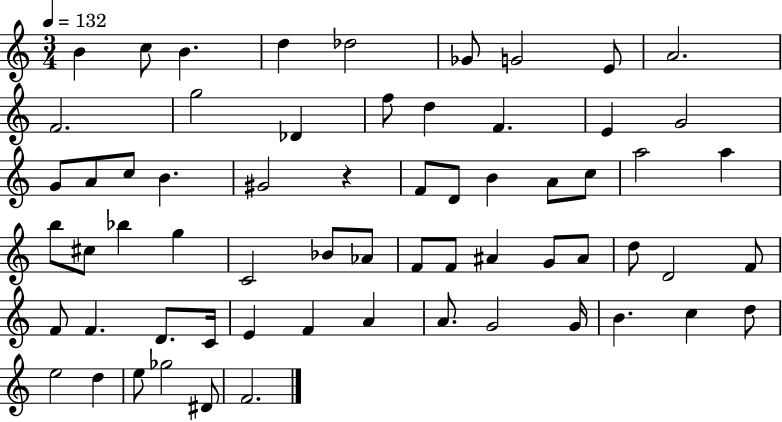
B4/q C5/e B4/q. D5/q Db5/h Gb4/e G4/h E4/e A4/h. F4/h. G5/h Db4/q F5/e D5/q F4/q. E4/q G4/h G4/e A4/e C5/e B4/q. G#4/h R/q F4/e D4/e B4/q A4/e C5/e A5/h A5/q B5/e C#5/e Bb5/q G5/q C4/h Bb4/e Ab4/e F4/e F4/e A#4/q G4/e A#4/e D5/e D4/h F4/e F4/e F4/q. D4/e. C4/s E4/q F4/q A4/q A4/e. G4/h G4/s B4/q. C5/q D5/e E5/h D5/q E5/e Gb5/h D#4/e F4/h.